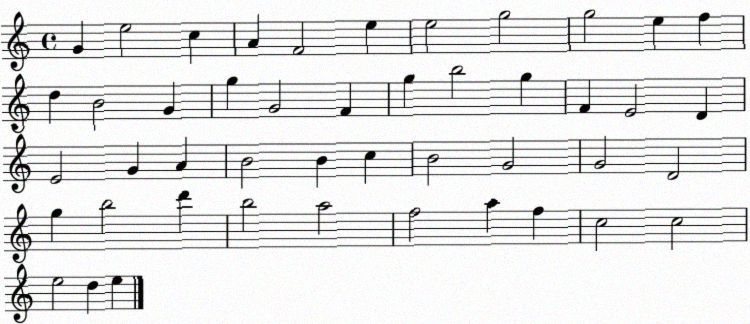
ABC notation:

X:1
T:
M:C
L:1/8
K:C
G2 e4 c2 | A2 F4 e2 | e4 g4 | g4 e2 f2 |
d2 B4 G2 | g2 G4 F2 | g2 b4 g2 | F2 E4 D2 |
E4 G2 A2 | B4 B2 c2 | B4 G4 | G4 D4 |
g2 b4 d'2 | b4 a4 | f4 a2 f2 | c4 c4 |
e4 d2 e2 |]